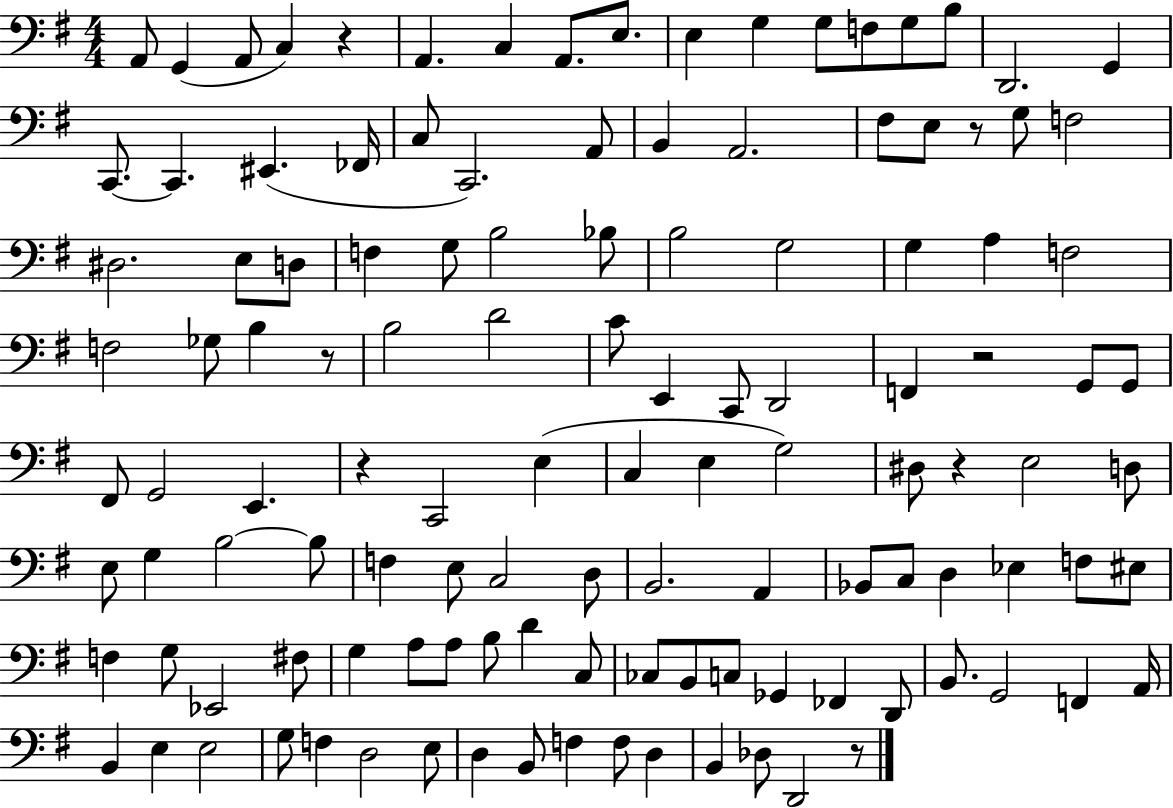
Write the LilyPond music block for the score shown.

{
  \clef bass
  \numericTimeSignature
  \time 4/4
  \key g \major
  a,8 g,4( a,8 c4) r4 | a,4. c4 a,8. e8. | e4 g4 g8 f8 g8 b8 | d,2. g,4 | \break c,8.~ c,4. eis,4.( fes,16 | c8 c,2.) a,8 | b,4 a,2. | fis8 e8 r8 g8 f2 | \break dis2. e8 d8 | f4 g8 b2 bes8 | b2 g2 | g4 a4 f2 | \break f2 ges8 b4 r8 | b2 d'2 | c'8 e,4 c,8 d,2 | f,4 r2 g,8 g,8 | \break fis,8 g,2 e,4. | r4 c,2 e4( | c4 e4 g2) | dis8 r4 e2 d8 | \break e8 g4 b2~ b8 | f4 e8 c2 d8 | b,2. a,4 | bes,8 c8 d4 ees4 f8 eis8 | \break f4 g8 ees,2 fis8 | g4 a8 a8 b8 d'4 c8 | ces8 b,8 c8 ges,4 fes,4 d,8 | b,8. g,2 f,4 a,16 | \break b,4 e4 e2 | g8 f4 d2 e8 | d4 b,8 f4 f8 d4 | b,4 des8 d,2 r8 | \break \bar "|."
}